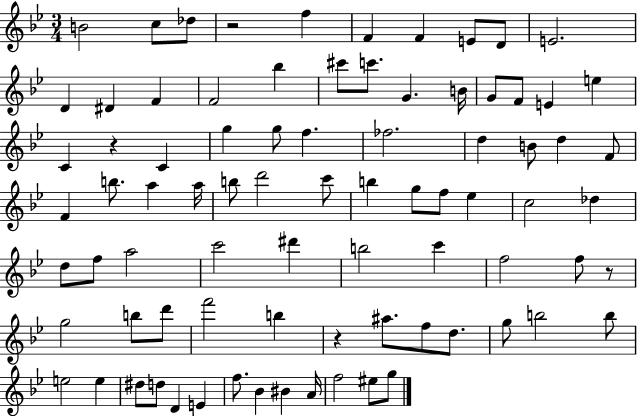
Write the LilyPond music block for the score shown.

{
  \clef treble
  \numericTimeSignature
  \time 3/4
  \key bes \major
  b'2 c''8 des''8 | r2 f''4 | f'4 f'4 e'8 d'8 | e'2. | \break d'4 dis'4 f'4 | f'2 bes''4 | cis'''8 c'''8. g'4. b'16 | g'8 f'8 e'4 e''4 | \break c'4 r4 c'4 | g''4 g''8 f''4. | fes''2. | d''4 b'8 d''4 f'8 | \break f'4 b''8. a''4 a''16 | b''8 d'''2 c'''8 | b''4 g''8 f''8 ees''4 | c''2 des''4 | \break d''8 f''8 a''2 | c'''2 dis'''4 | b''2 c'''4 | f''2 f''8 r8 | \break g''2 b''8 d'''8 | f'''2 b''4 | r4 ais''8. f''8 d''8. | g''8 b''2 b''8 | \break e''2 e''4 | dis''8 d''8 d'4 e'4 | f''8. bes'4 bis'4 a'16 | f''2 eis''8 g''8 | \break \bar "|."
}